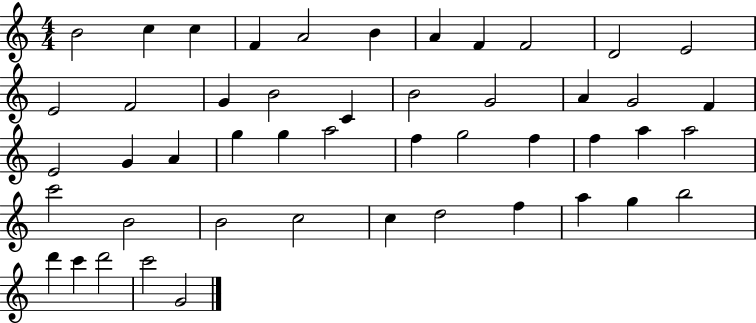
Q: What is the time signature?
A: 4/4